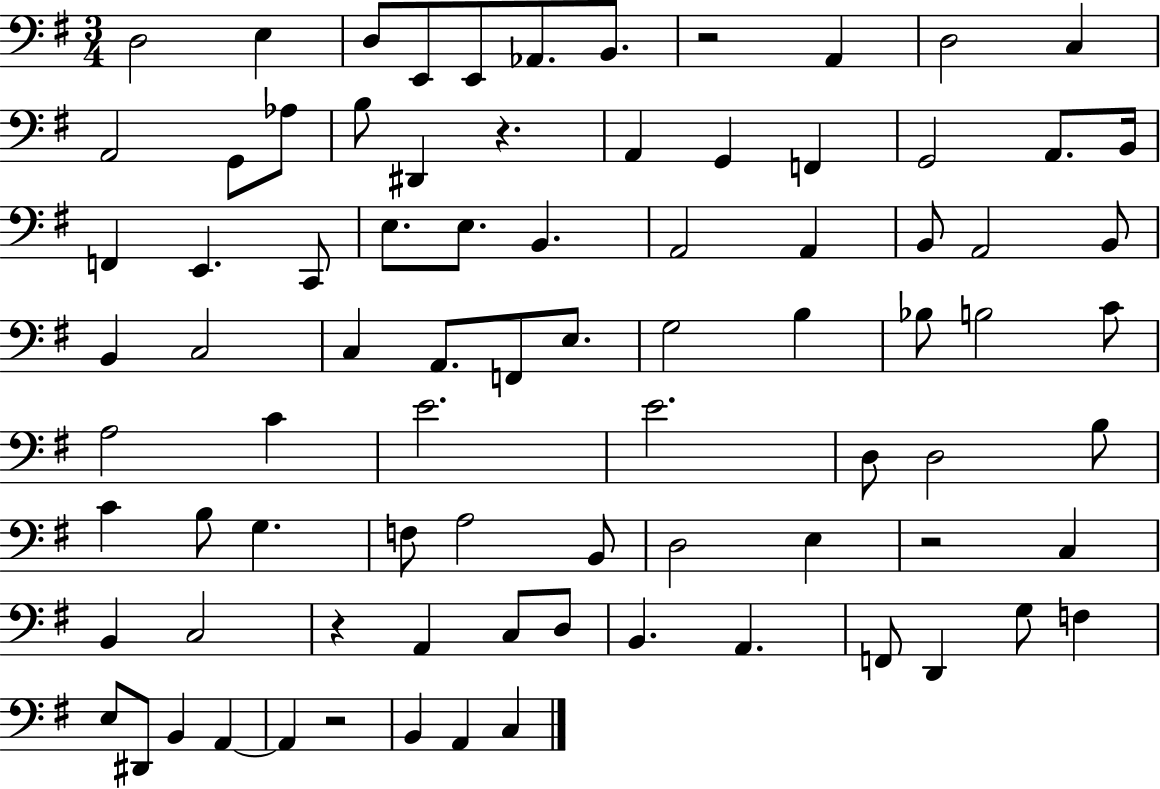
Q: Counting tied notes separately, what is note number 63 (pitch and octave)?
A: C3